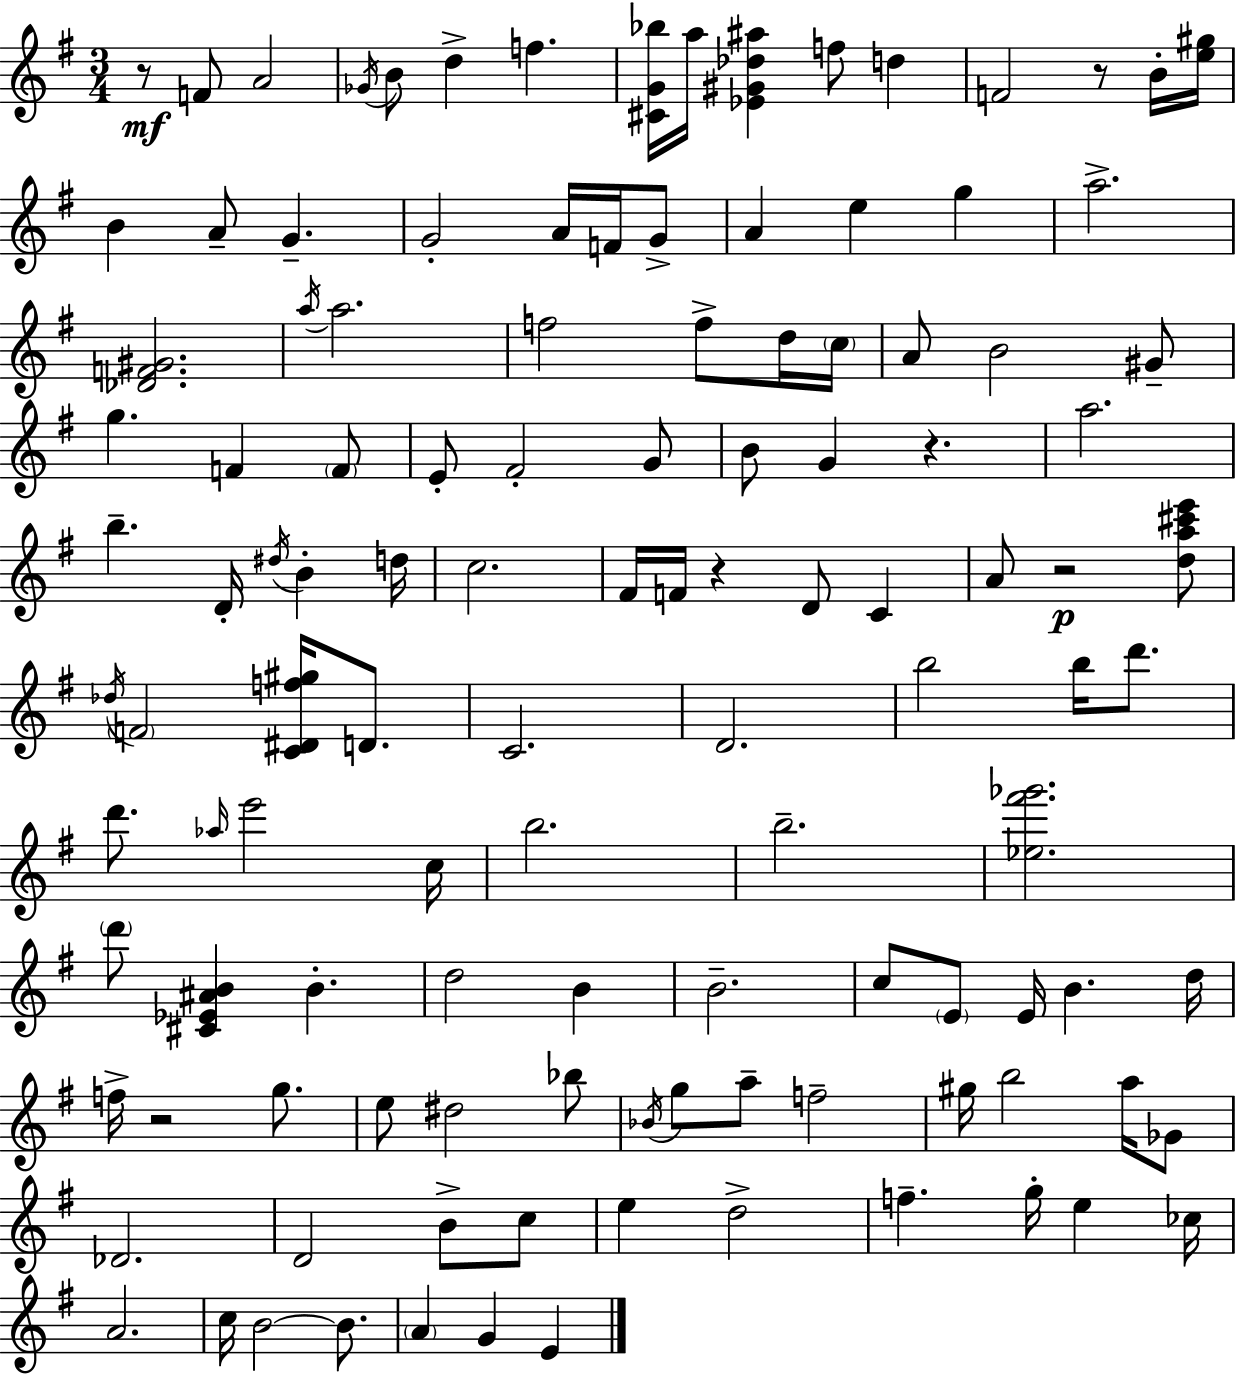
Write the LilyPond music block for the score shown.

{
  \clef treble
  \numericTimeSignature
  \time 3/4
  \key g \major
  r8\mf f'8 a'2 | \acciaccatura { ges'16 } b'8 d''4-> f''4. | <cis' g' bes''>16 a''16 <ees' gis' des'' ais''>4 f''8 d''4 | f'2 r8 b'16-. <e'' gis''>16 | \break b'4 a'8-- g'4.-- | g'2-. a'16 f'16 g'8-> | a'4 e''4 g''4 | a''2.-> | \break <des' f' gis'>2. | \acciaccatura { a''16 } a''2. | f''2 f''8-> d''16 \parenthesize c''16 | a'8 b'2 gis'8-- | \break g''4. f'4 \parenthesize f'8 | e'8-. fis'2-. g'8 | b'8 g'4 r4. | a''2. | \break b''4.-- d'16-. \acciaccatura { dis''16 } b'4-. d''16 | c''2. | fis'16 f'16 r4 d'8 c'4 | a'8 r2\p <d'' a'' cis''' e'''>8 | \break \acciaccatura { des''16 } \parenthesize f'2 <c' dis' f'' gis''>16 d'8. | c'2. | d'2. | b''2 b''16 d'''8. | \break d'''8. \grace { aes''16 } e'''2 c''16 | b''2. | b''2.-- | <ees'' fis''' ges'''>2. | \break \parenthesize d'''8 <cis' ees' ais' b'>4 b'4.-. | d''2 b'4 | b'2.-- | c''8 \parenthesize e'8 e'16 b'4. d''16 | \break f''16-> r2 g''8. | e''8 dis''2 bes''8 | \acciaccatura { bes'16 } g''8 a''8-- f''2-- | gis''16 b''2 a''16 ges'8 | \break des'2. | d'2 b'8-> c''8 | e''4 d''2-> | f''4.-- g''16-. e''4 ces''16 | \break a'2. | c''16 b'2~ b'8. | \parenthesize a'4 g'4 e'4 | \bar "|."
}